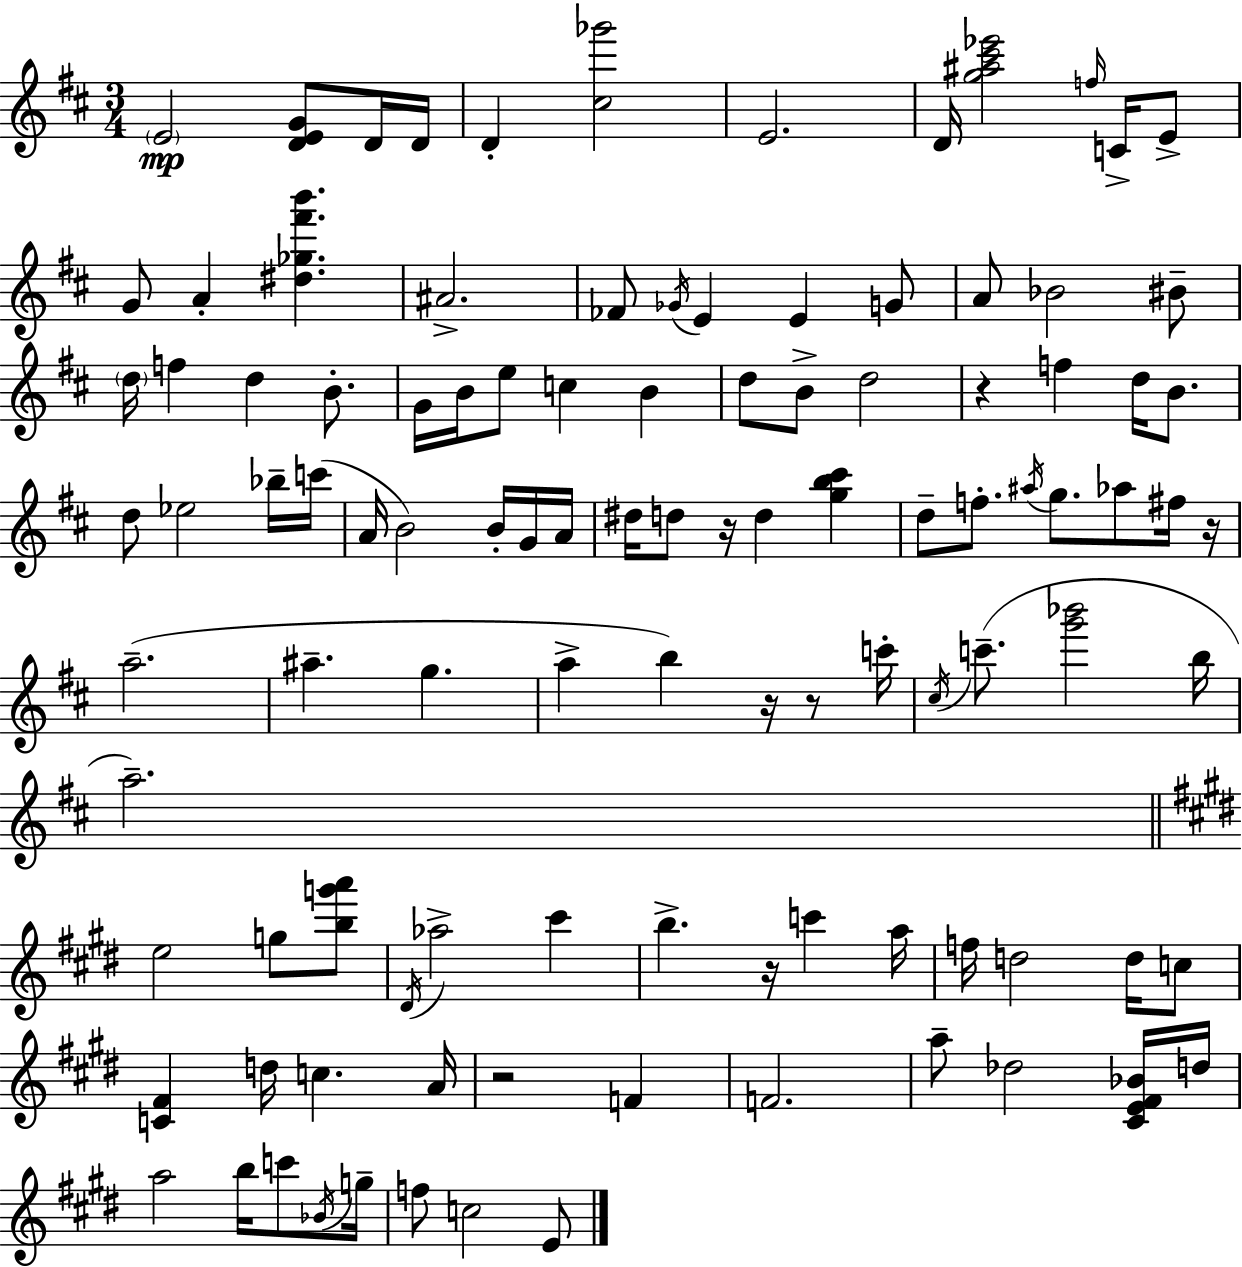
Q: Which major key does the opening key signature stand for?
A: D major